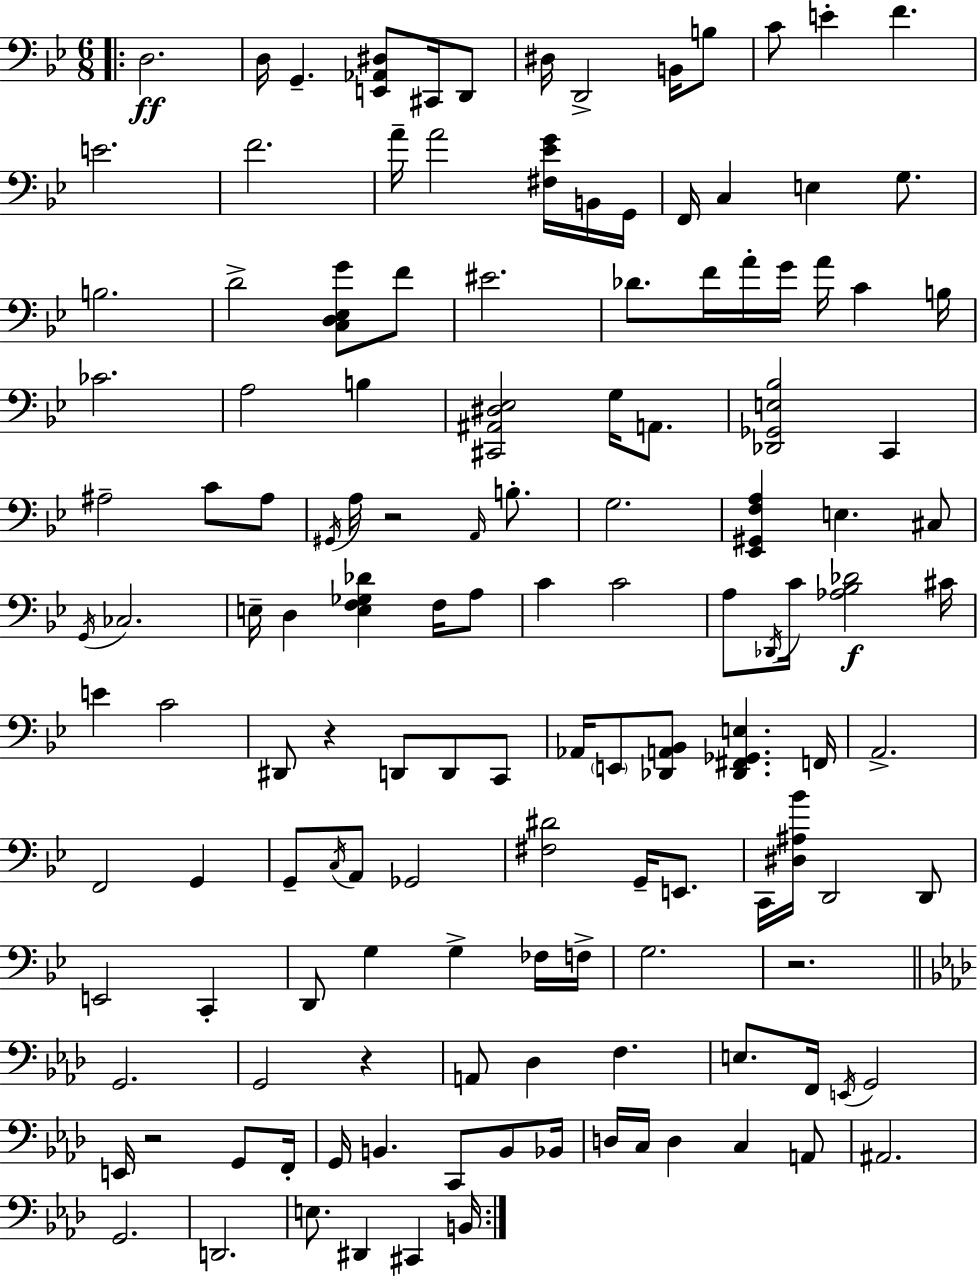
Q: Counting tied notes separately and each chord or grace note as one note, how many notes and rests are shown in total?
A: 136